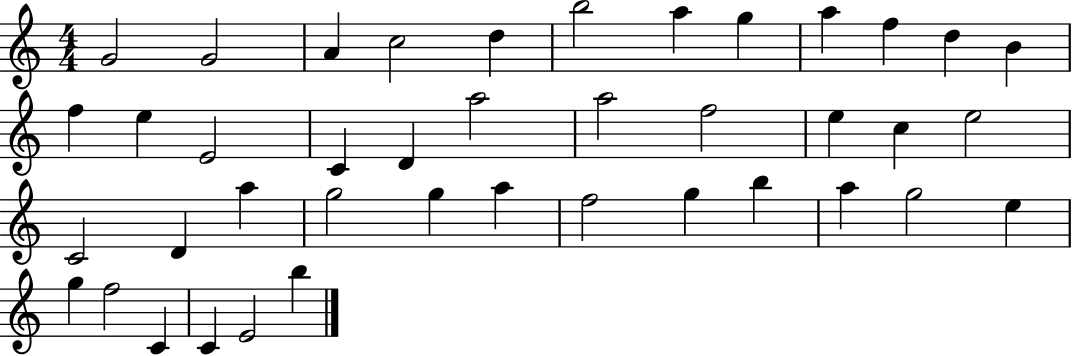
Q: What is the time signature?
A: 4/4